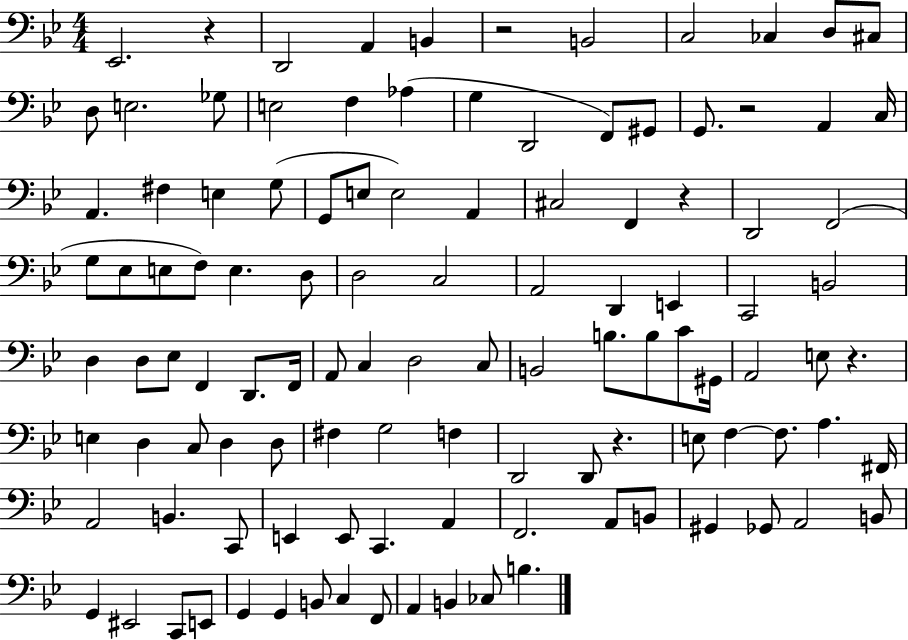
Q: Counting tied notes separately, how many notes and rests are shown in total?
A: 112